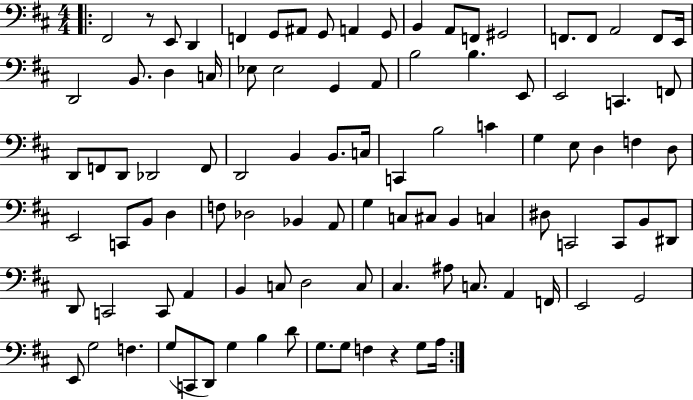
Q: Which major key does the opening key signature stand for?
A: D major